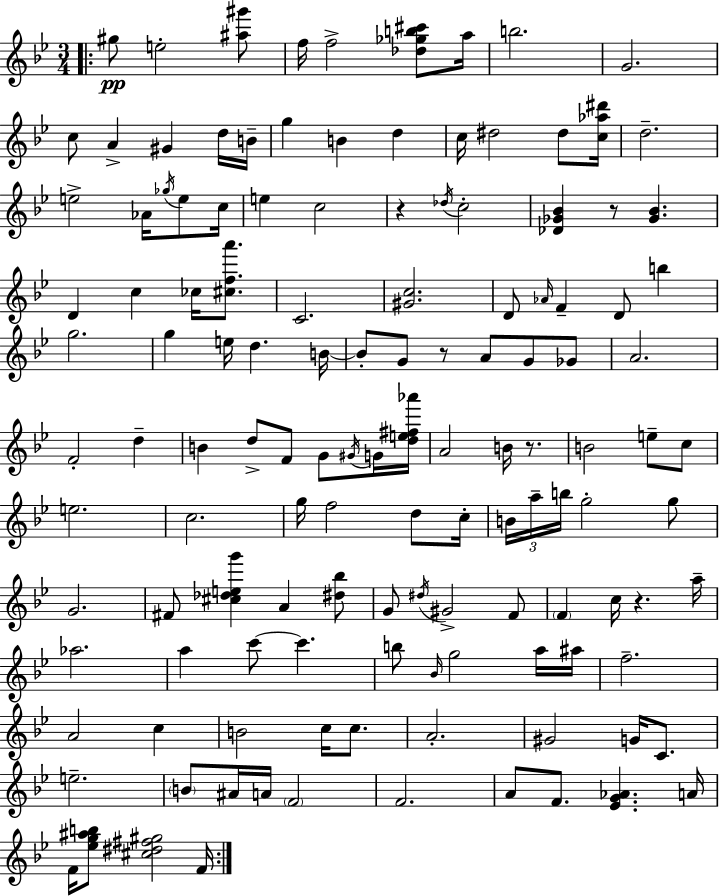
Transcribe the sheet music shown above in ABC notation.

X:1
T:
M:3/4
L:1/8
K:Bb
|: !pp!^g .=e4 [^a^g'] | f/2 !accent!f4 [_d_g=b^c'] a/2 | =b6 | G6 |
c !accent!A2 ^G2 d/2 !tenuto!=B/2 | g2 =B2 d2 | c/2 ^d4 ^d [c_a^d']/2 | !tenuto!d6 |
!accent!=e4 _A/2 {/_g/2} =e c/2 | =e2 c4 | z2 {/_d/2} .c4 | [_D_GB]2 z [_GB]3 |
D2 c2 _c/2 [^cfa']3/2 | C6 | [^Gc]6 | D {_A/2} !tenuto!F2 D =b2 |
g6 | g2 =e/2 d3 =B/2- | .=B G z A G _G | A6 |
.F4 !tenuto!d2 | =B2 !accent!d F G {/^G/2} =G/2 [d=e^f_a']/2 | A4 =B/2 z3/2 | =B4 !tenuto!=e c |
=e6 | c6 | g/2 f4 d .c/2 | (3=B/2 !tenuto!a/2 =b/2 .g4 g |
G6 | ^F [^c_d=eg']2 A2 [^db] | G {/^d/2} !accent!^G4 F | F2 c/2 z3 !tenuto!a/2 |
_a6 | a2 c'- c'3 | =b {_B/2} g4 a/2 ^a/2 | !tenuto!f6 |
A4 c2 | =B4 c/2 c3/2 | .A6 | ^G4 =G/2 C3/2 |
!tenuto!=e6 | =B ^A/2 =A/2 F4 | F6 | A F3/2 [EG_A]3 =A/2 |
F/2 [eg^a=b] [^c^d^f^g]4 =F/2 :|